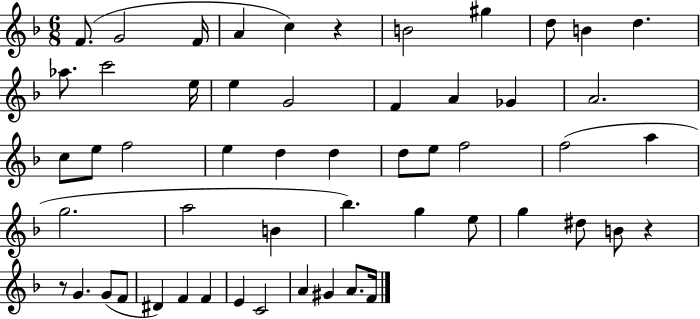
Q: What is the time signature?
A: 6/8